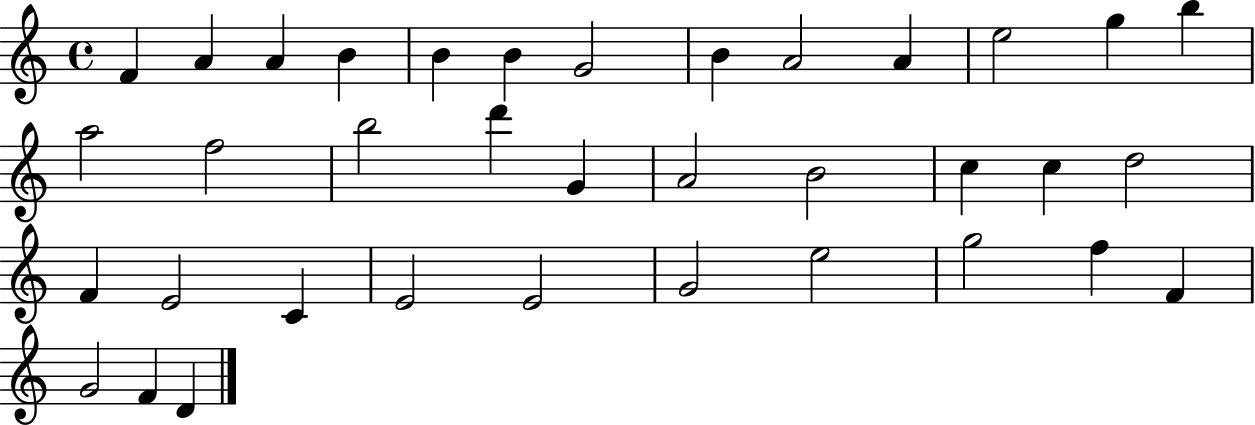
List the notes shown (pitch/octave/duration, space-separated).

F4/q A4/q A4/q B4/q B4/q B4/q G4/h B4/q A4/h A4/q E5/h G5/q B5/q A5/h F5/h B5/h D6/q G4/q A4/h B4/h C5/q C5/q D5/h F4/q E4/h C4/q E4/h E4/h G4/h E5/h G5/h F5/q F4/q G4/h F4/q D4/q